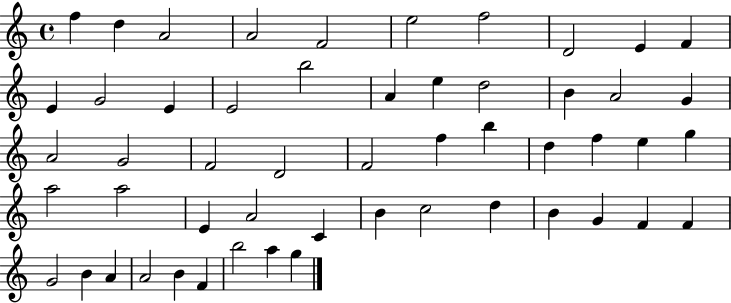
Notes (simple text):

F5/q D5/q A4/h A4/h F4/h E5/h F5/h D4/h E4/q F4/q E4/q G4/h E4/q E4/h B5/h A4/q E5/q D5/h B4/q A4/h G4/q A4/h G4/h F4/h D4/h F4/h F5/q B5/q D5/q F5/q E5/q G5/q A5/h A5/h E4/q A4/h C4/q B4/q C5/h D5/q B4/q G4/q F4/q F4/q G4/h B4/q A4/q A4/h B4/q F4/q B5/h A5/q G5/q